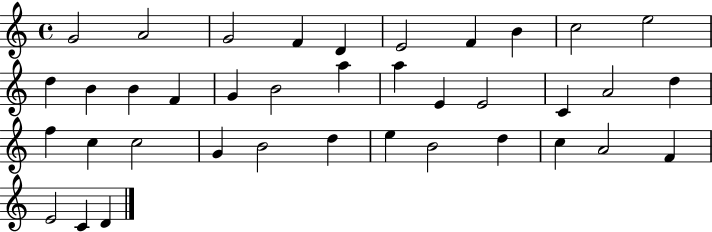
X:1
T:
M:C
L:1/8
K:C
G4 A4 | G4 F2 D2 | E4 F2 B2 | c4 e4 |
d2 B2 B2 F2 | G2 B4 a2 | a2 E2 E4 | C2 A4 d2 |
f2 c2 c4 | G2 B4 d2 | e2 B4 d2 | c2 A4 F2 |
E4 C2 D2 |]